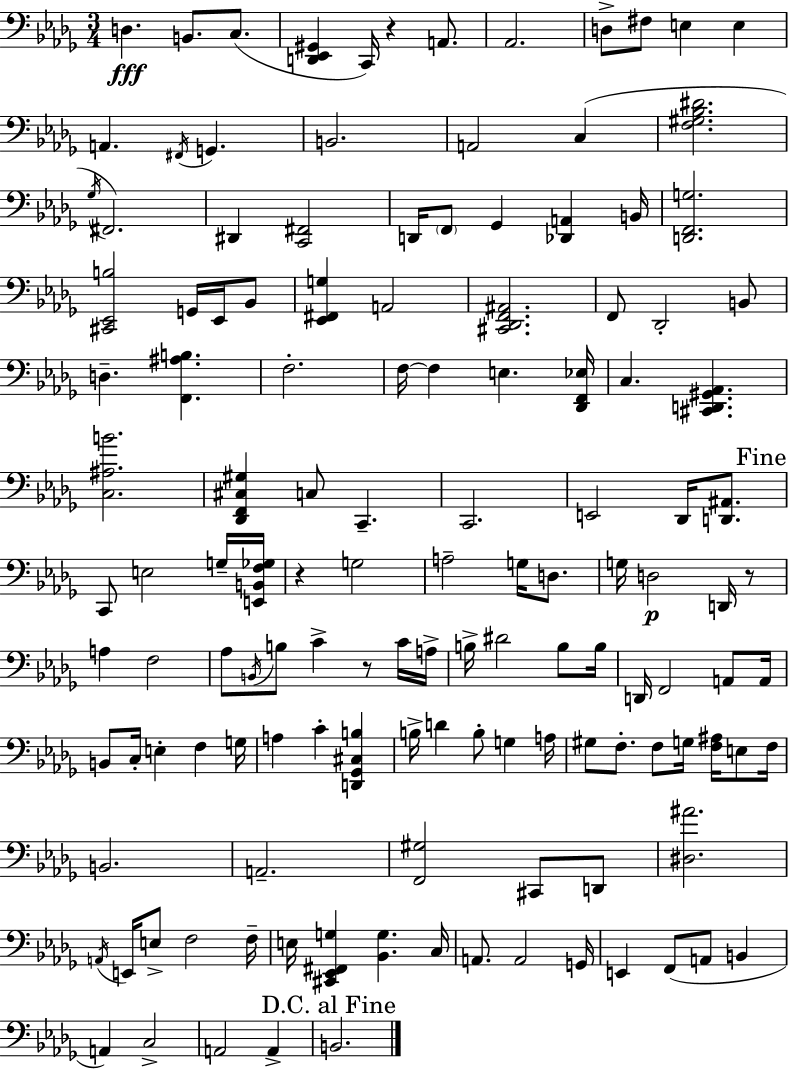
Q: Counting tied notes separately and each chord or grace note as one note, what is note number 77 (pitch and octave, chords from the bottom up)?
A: B3